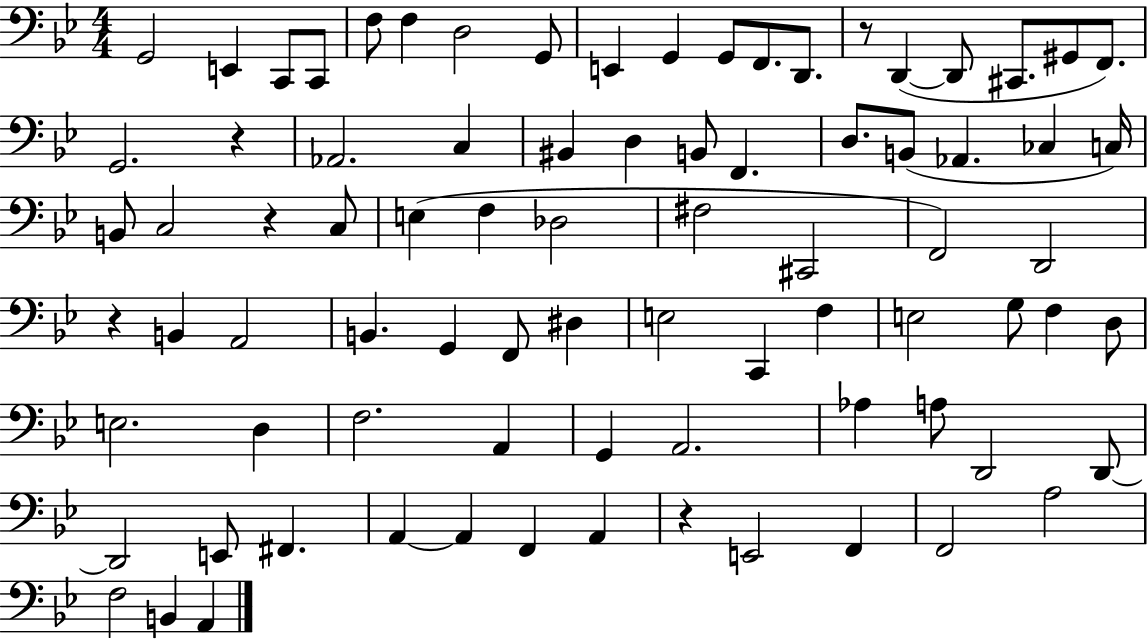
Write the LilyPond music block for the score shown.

{
  \clef bass
  \numericTimeSignature
  \time 4/4
  \key bes \major
  g,2 e,4 c,8 c,8 | f8 f4 d2 g,8 | e,4 g,4 g,8 f,8. d,8. | r8 d,4~( d,8 cis,8. gis,8 f,8.) | \break g,2. r4 | aes,2. c4 | bis,4 d4 b,8 f,4. | d8. b,8( aes,4. ces4 c16) | \break b,8 c2 r4 c8 | e4( f4 des2 | fis2 cis,2 | f,2) d,2 | \break r4 b,4 a,2 | b,4. g,4 f,8 dis4 | e2 c,4 f4 | e2 g8 f4 d8 | \break e2. d4 | f2. a,4 | g,4 a,2. | aes4 a8 d,2 d,8~ | \break d,2 e,8 fis,4. | a,4~ a,4 f,4 a,4 | r4 e,2 f,4 | f,2 a2 | \break f2 b,4 a,4 | \bar "|."
}